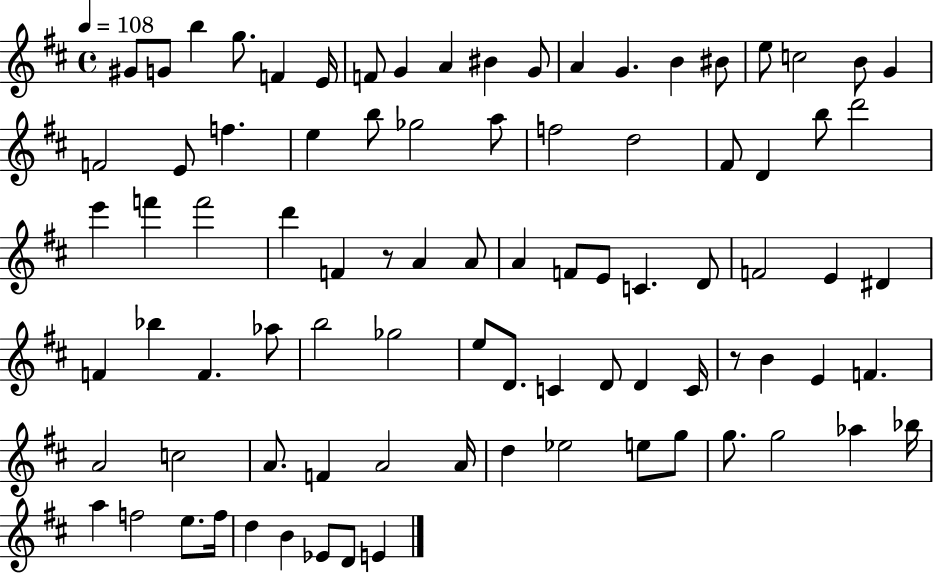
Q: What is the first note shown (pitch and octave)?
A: G#4